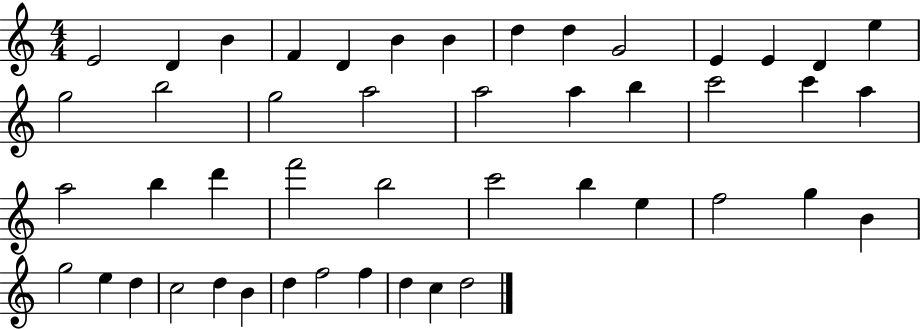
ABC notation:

X:1
T:
M:4/4
L:1/8
K:C
E4 D2 B2 | F2 D2 B2 B2 | d2 d2 G4 | E2 E2 D2 e2 |
g4 b4 | g4 a4 | a4 a2 b2 | c'4 c'2 a2 |
a4 b2 d'2 | f'4 b4 | c'4 b2 e2 | f4 g2 B2 |
g4 e2 d2 | c4 d2 B2 | d2 f4 f2 | d2 c2 d4 |]